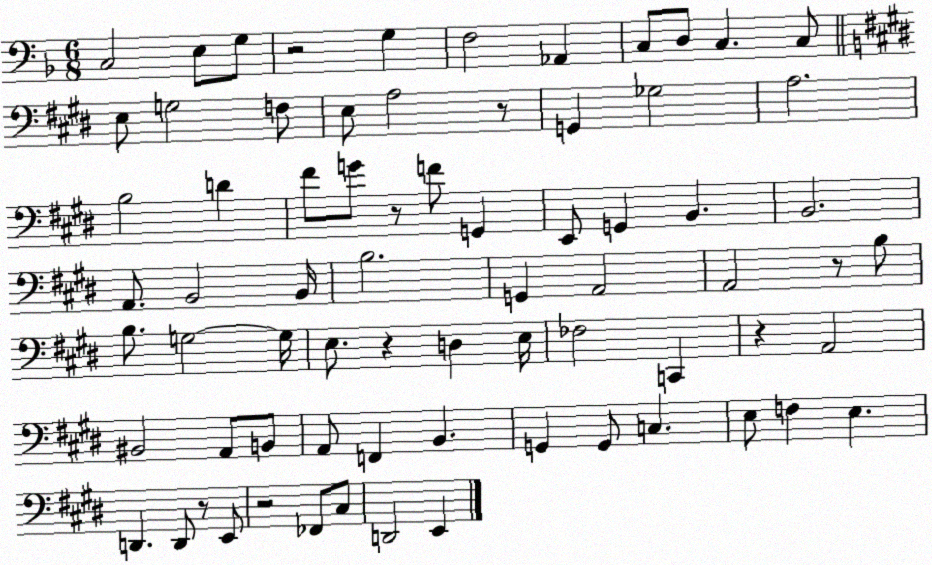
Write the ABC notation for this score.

X:1
T:
M:6/8
L:1/8
K:F clef=bass
C,4 E, G, | z4 G,2 | F,4 _A,,2 | C, D, C,3 C, ||
K:E clef=bass
E, =G,4 =F, | E, A,4 z | =G,,2 _G,4 | A,6 |
B,4 =D2 | F =G z =F =G,,2 | E,, =G,,2 B,,3 | B,,6 |
A,,3/2 B,,4 B,,/2 | B,6 | =G,,2 A,,4 | A,,4 z B, |
B,3/2 =G,4- =G,/2 | E,3/2 z2 =D,2 E,/2 | _F,4 =C,,2 | z2 A,,4 |
^B,,4 A,, =B,, | A,, =F,,2 B,,3 | =G,,2 =G,, =C,3 | E, =F,2 E,3 |
=D,,3 =D,, z E,, | z4 _F,, C, | =D,,4 E,,2 |]